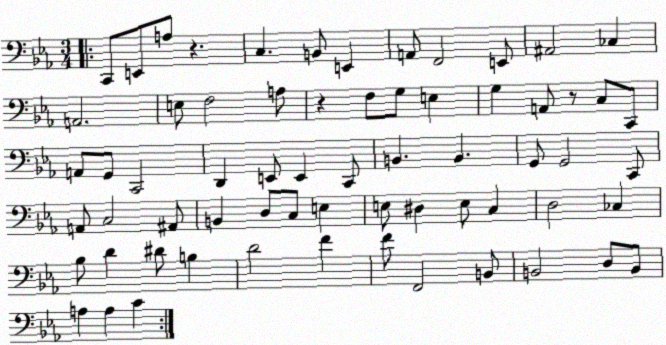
X:1
T:
M:3/4
L:1/8
K:Eb clef=bass
|: C,, =E,, =A, z3 | C,3 =B,, =E,,2 | =A,, F,,4 =E,, | ^A,,4 _C,2 |
=A,,6 | =E, F,4 =A, | z2 F, G, =E,2 | G,2 =A,, z C, C,, |
=A,, G,, C,,4 | D,,2 =E,, =E,,2 C,, | =B,,3 =B,,3 | G,, G,,4 C,, |
=A,, C,4 ^A,, | =B,,2 D, C, =E,2 | =E, ^D,2 =E, C,2 | D,4 _C,2 |
B, D2 ^D =B,2 | D4 F2 | F F,,4 =B,, | =B,,4 D, =B,, |
=A,2 =A,2 C2 :|